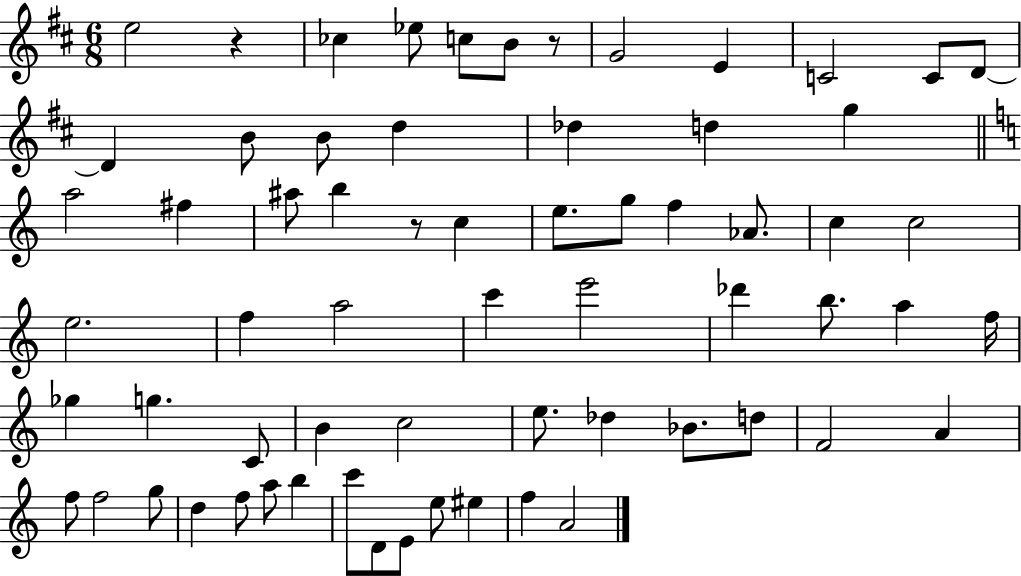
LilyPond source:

{
  \clef treble
  \numericTimeSignature
  \time 6/8
  \key d \major
  e''2 r4 | ces''4 ees''8 c''8 b'8 r8 | g'2 e'4 | c'2 c'8 d'8~ | \break d'4 b'8 b'8 d''4 | des''4 d''4 g''4 | \bar "||" \break \key a \minor a''2 fis''4 | ais''8 b''4 r8 c''4 | e''8. g''8 f''4 aes'8. | c''4 c''2 | \break e''2. | f''4 a''2 | c'''4 e'''2 | des'''4 b''8. a''4 f''16 | \break ges''4 g''4. c'8 | b'4 c''2 | e''8. des''4 bes'8. d''8 | f'2 a'4 | \break f''8 f''2 g''8 | d''4 f''8 a''8 b''4 | c'''8 d'8 e'8 e''8 eis''4 | f''4 a'2 | \break \bar "|."
}